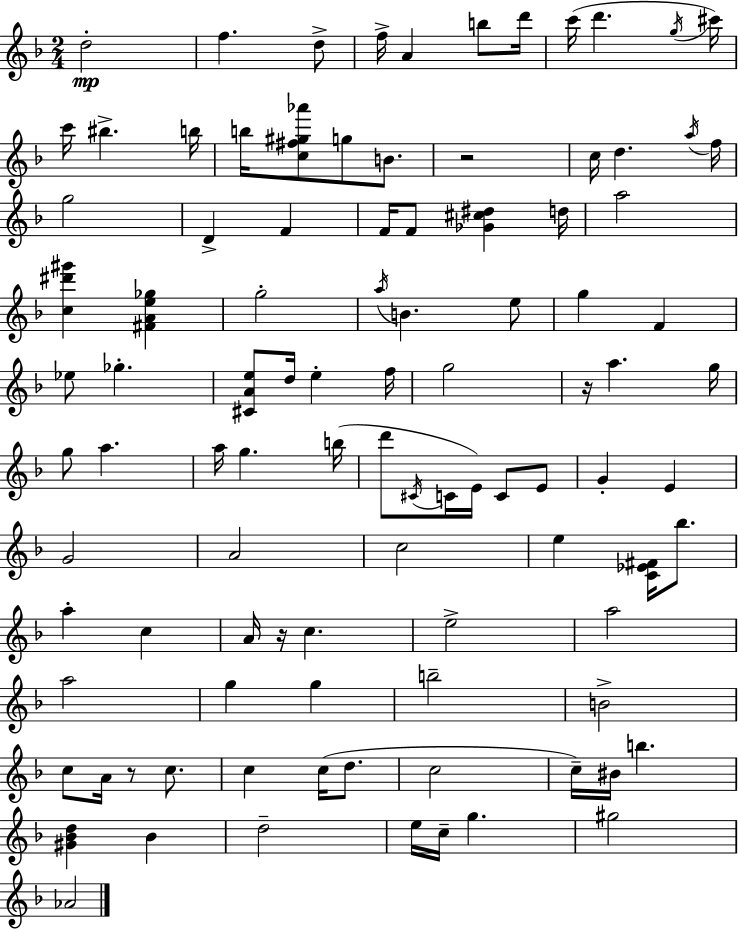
{
  \clef treble
  \numericTimeSignature
  \time 2/4
  \key d \minor
  d''2-.\mp | f''4. d''8-> | f''16-> a'4 b''8 d'''16 | c'''16( d'''4. \acciaccatura { g''16 }) cis'''16 | \break c'''16 bis''4.-> b''16 | b''16 <c'' fis'' gis'' aes'''>8 g''8 b'8. | r2 | c''16 d''4. \acciaccatura { a''16 } f''16 | \break g''2 | d'4-> f'4 | f'16 f'8 <ges' cis'' dis''>4 d''16 | a''2 | \break <c'' dis''' gis'''>4 <fis' a' e'' ges''>4 | g''2-. | \acciaccatura { a''16 } b'4. e''8 | g''4 f'4 | \break ees''8 ges''4.-. | <cis' a' e''>8 d''16 e''4-. f''16 | g''2 | r16 a''4. g''16 | \break g''8 a''4. | a''16 g''4. b''16( | d'''8 \acciaccatura { cis'16 } c'16 e'16) c'8 e'8 | g'4-. e'4 | \break g'2 | a'2 | c''2 | e''4 <c' ees' fis'>16 bes''8. | \break a''4-. c''4 | a'16 r16 c''4. | e''2-> | a''2 | \break a''2 | g''4 g''4 | b''2-- | b'2-> | \break c''8 a'16 r8 c''8. | c''4 c''16( d''8. | c''2 | c''16--) bis'16 b''4. | \break <gis' bes' d''>4 bes'4 | d''2-- | e''16 c''16-- g''4. | gis''2 | \break aes'2 | \bar "|."
}